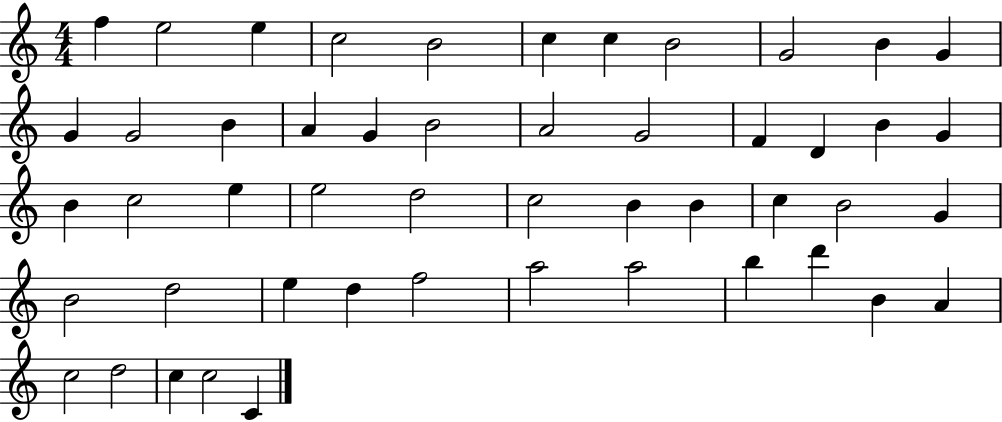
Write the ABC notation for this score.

X:1
T:
M:4/4
L:1/8
K:C
f2 e4 e2 | c4 B4 | c2 c2 B4 | G4 B2 G2 |
G2 G4 B2 | A2 G2 B4 | A4 G4 | F2 D2 B2 G2 |
B2 c4 e2 | e4 d4 | c4 B2 B2 | c2 B4 G2 |
B4 d4 | e2 d2 f4 | a4 a4 | b2 d'2 B2 A2 |
c4 d4 | c2 c4 C2 |]